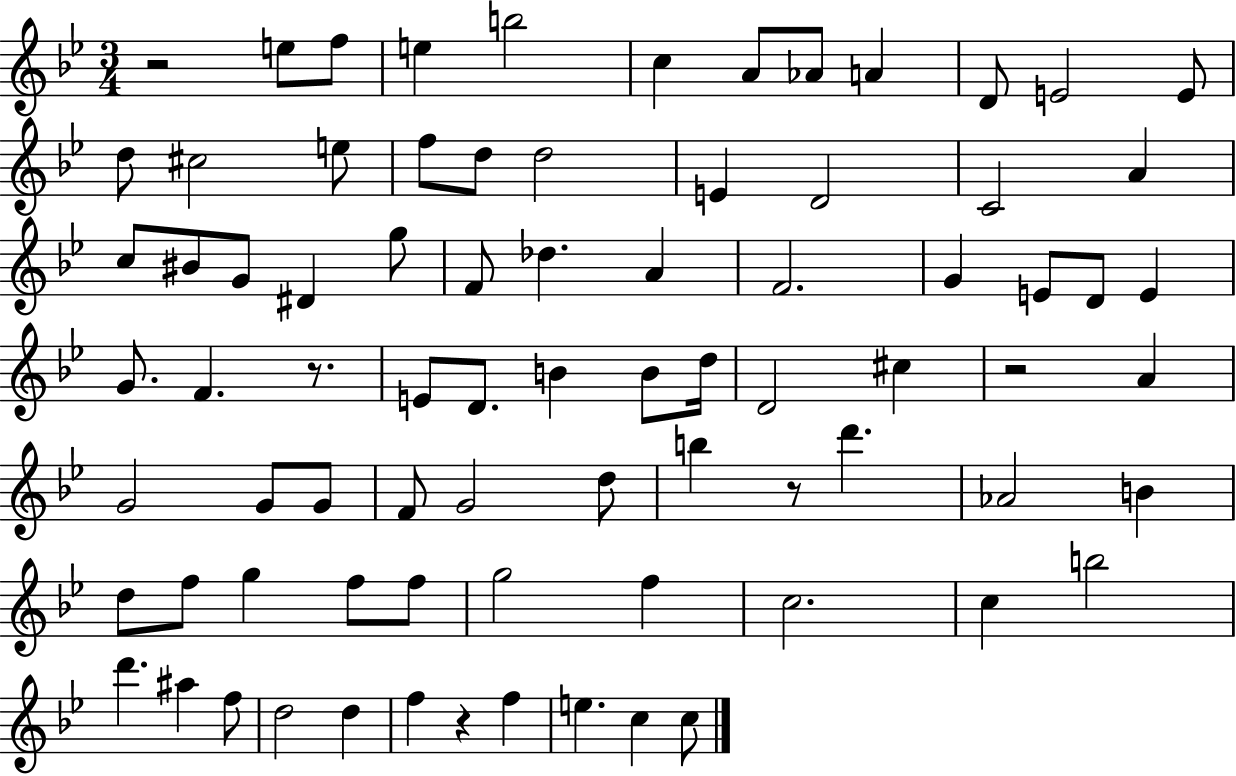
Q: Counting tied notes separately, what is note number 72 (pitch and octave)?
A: E5